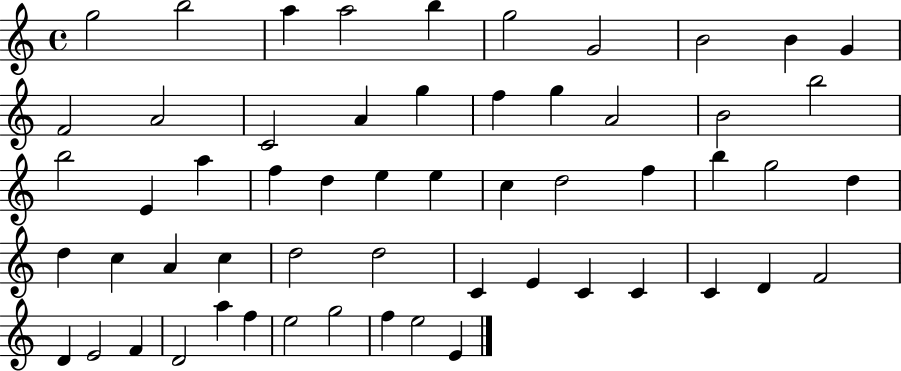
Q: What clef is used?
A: treble